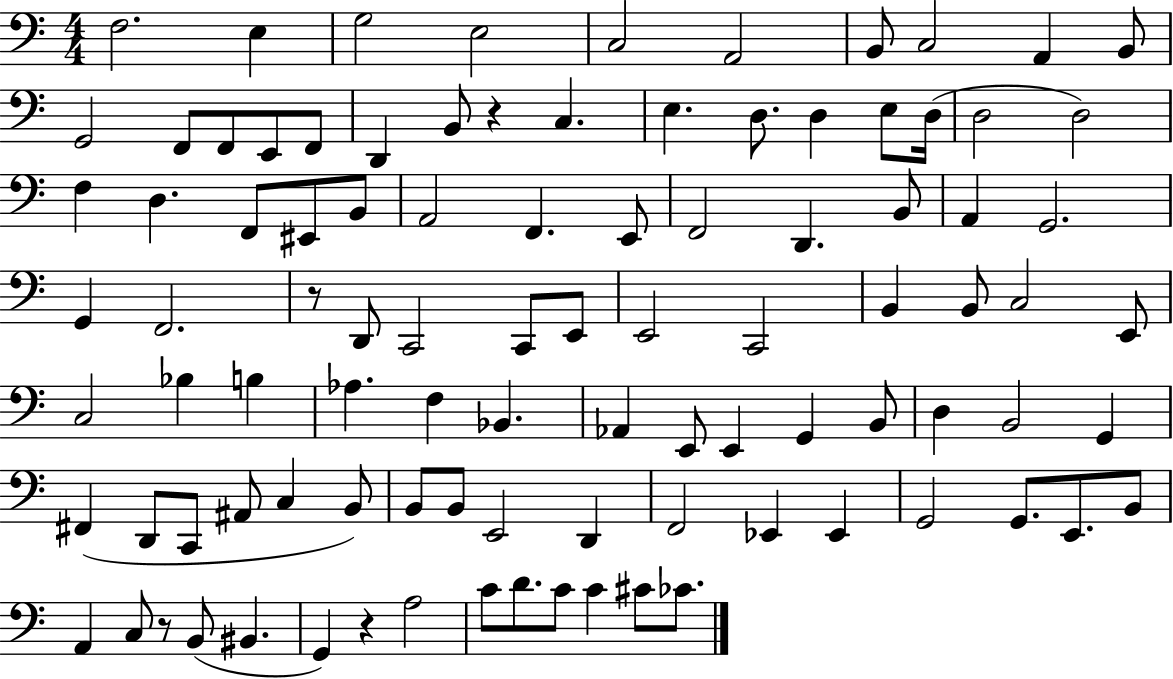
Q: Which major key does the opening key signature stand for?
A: C major